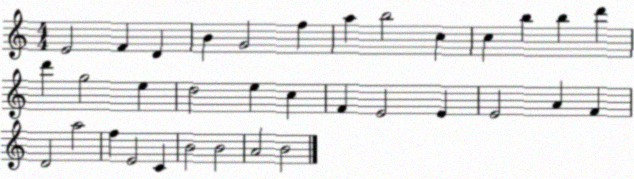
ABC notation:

X:1
T:
M:4/4
L:1/8
K:C
E4 F2 D2 | B2 G4 f2 | a2 b4 c2 | c2 b2 b2 d'2 |
d'2 g4 e2 | d4 e2 c2 | F2 E4 E2 | E4 A2 F2 |
D4 a4 | f2 E4 C2 | B4 B4 | A4 B4 |]